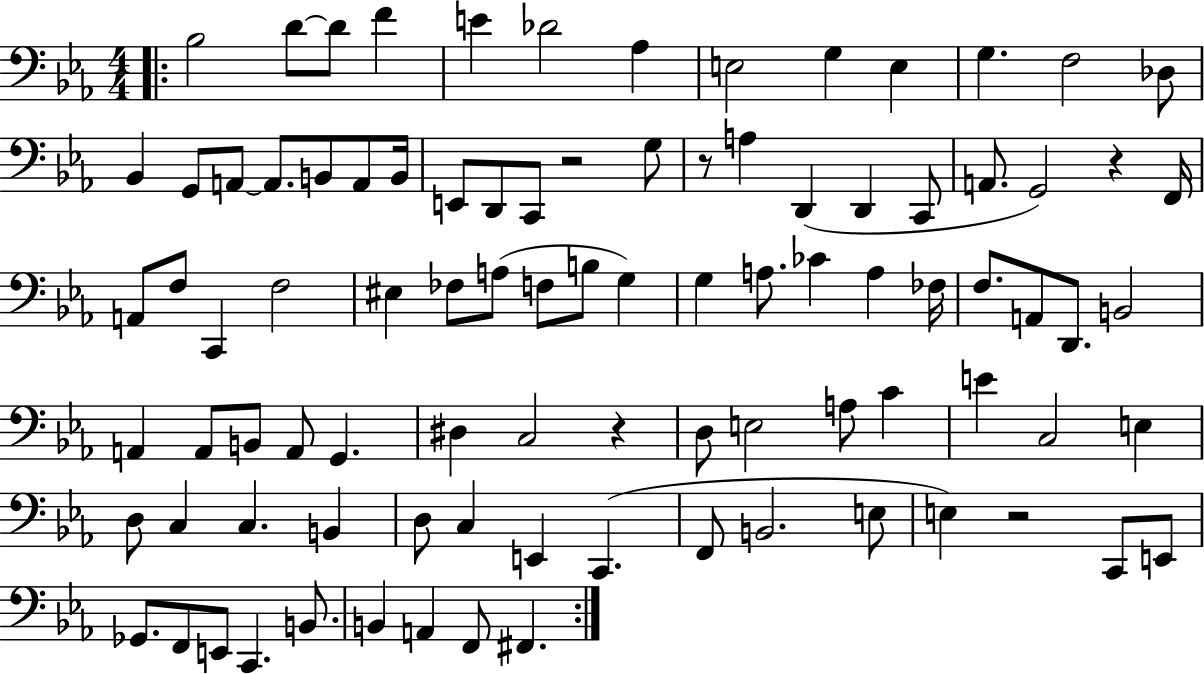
X:1
T:
M:4/4
L:1/8
K:Eb clef=bass
|: B,4 D- D F2 | =E2 _D4 A,2 | =E,4 G,2 =E,2 | G,3 F,4 _D, |
B,,2 G,, =A,,- =A,,3/2 =B,, =A,, =B,,/2 | =E,, D,, C,, z4 G, | z =A,2 (D,,2 D,,2 C,, | =A,,3/2 G,,4) z2 F,,/2 |
=A,, F, C,,2 F,4 | ^E,2 _F, (=A, =F, =B, G,2) | G,2 =A,3/2 _C2 =A,2 _F,/2 | F,3/2 =A,, D,,3/2 =B,,4 |
=A,,2 =A,, =B,, =A,, G,,3 | ^D,2 C,4 z2 | D, =E,4 =A, C2 | =E2 C,4 =E,2 |
D, C,2 C,3 =B,,2 | D, C,2 =E,,2 (C,,3 | F,, =B,,6 =E, | =E,2) z4 C,, =E,, |
_G,,3/2 F,, =E,, C,,3 =B,,3/2 | =B,,2 =A,,2 F,, ^F,,3 :|